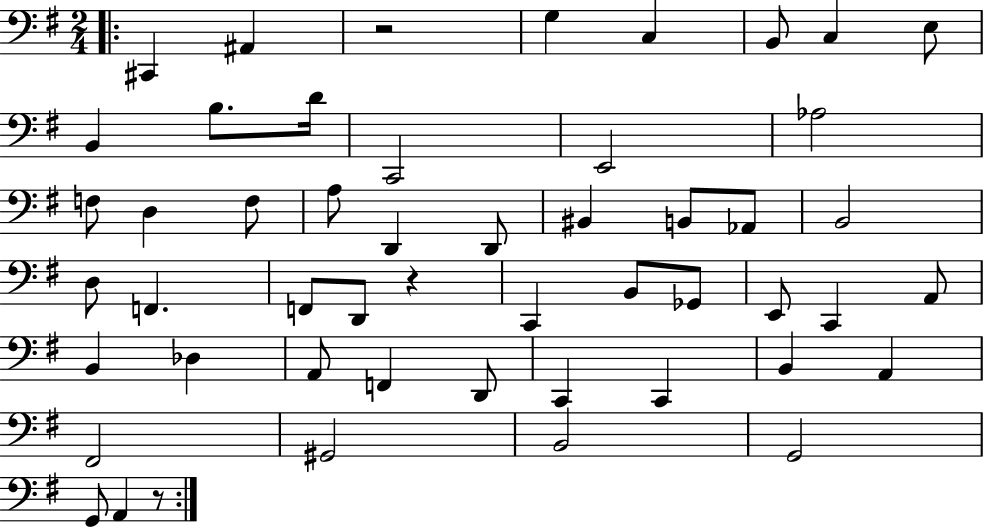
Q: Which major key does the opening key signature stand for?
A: G major